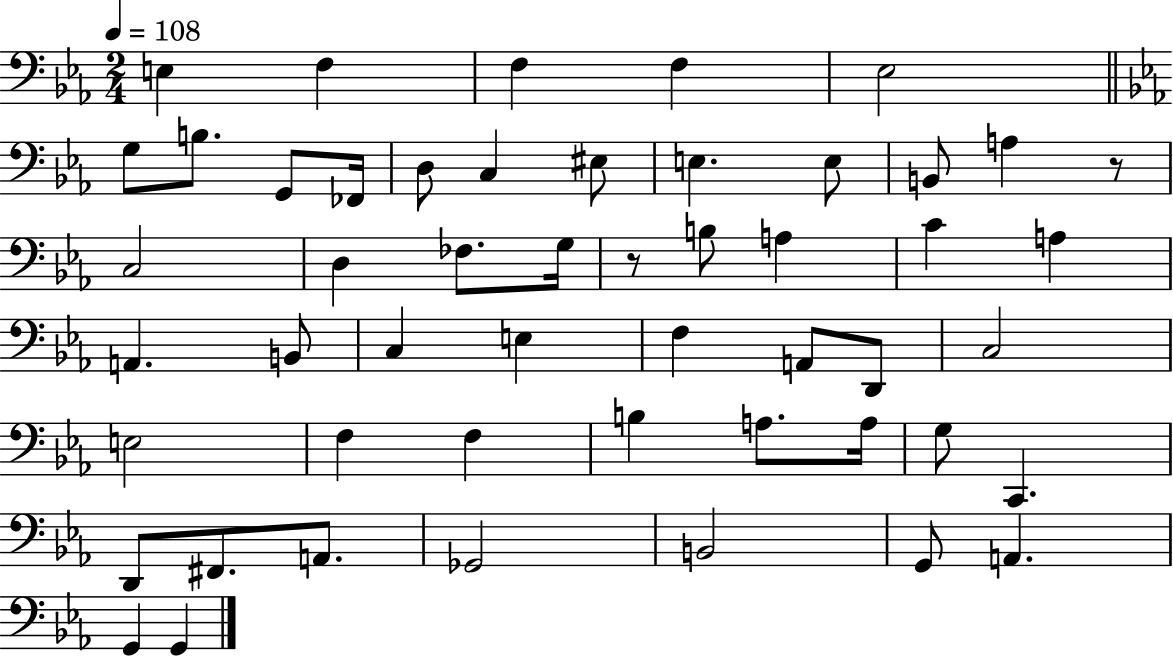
E3/q F3/q F3/q F3/q Eb3/h G3/e B3/e. G2/e Fb2/s D3/e C3/q E#3/e E3/q. E3/e B2/e A3/q R/e C3/h D3/q Fb3/e. G3/s R/e B3/e A3/q C4/q A3/q A2/q. B2/e C3/q E3/q F3/q A2/e D2/e C3/h E3/h F3/q F3/q B3/q A3/e. A3/s G3/e C2/q. D2/e F#2/e. A2/e. Gb2/h B2/h G2/e A2/q. G2/q G2/q